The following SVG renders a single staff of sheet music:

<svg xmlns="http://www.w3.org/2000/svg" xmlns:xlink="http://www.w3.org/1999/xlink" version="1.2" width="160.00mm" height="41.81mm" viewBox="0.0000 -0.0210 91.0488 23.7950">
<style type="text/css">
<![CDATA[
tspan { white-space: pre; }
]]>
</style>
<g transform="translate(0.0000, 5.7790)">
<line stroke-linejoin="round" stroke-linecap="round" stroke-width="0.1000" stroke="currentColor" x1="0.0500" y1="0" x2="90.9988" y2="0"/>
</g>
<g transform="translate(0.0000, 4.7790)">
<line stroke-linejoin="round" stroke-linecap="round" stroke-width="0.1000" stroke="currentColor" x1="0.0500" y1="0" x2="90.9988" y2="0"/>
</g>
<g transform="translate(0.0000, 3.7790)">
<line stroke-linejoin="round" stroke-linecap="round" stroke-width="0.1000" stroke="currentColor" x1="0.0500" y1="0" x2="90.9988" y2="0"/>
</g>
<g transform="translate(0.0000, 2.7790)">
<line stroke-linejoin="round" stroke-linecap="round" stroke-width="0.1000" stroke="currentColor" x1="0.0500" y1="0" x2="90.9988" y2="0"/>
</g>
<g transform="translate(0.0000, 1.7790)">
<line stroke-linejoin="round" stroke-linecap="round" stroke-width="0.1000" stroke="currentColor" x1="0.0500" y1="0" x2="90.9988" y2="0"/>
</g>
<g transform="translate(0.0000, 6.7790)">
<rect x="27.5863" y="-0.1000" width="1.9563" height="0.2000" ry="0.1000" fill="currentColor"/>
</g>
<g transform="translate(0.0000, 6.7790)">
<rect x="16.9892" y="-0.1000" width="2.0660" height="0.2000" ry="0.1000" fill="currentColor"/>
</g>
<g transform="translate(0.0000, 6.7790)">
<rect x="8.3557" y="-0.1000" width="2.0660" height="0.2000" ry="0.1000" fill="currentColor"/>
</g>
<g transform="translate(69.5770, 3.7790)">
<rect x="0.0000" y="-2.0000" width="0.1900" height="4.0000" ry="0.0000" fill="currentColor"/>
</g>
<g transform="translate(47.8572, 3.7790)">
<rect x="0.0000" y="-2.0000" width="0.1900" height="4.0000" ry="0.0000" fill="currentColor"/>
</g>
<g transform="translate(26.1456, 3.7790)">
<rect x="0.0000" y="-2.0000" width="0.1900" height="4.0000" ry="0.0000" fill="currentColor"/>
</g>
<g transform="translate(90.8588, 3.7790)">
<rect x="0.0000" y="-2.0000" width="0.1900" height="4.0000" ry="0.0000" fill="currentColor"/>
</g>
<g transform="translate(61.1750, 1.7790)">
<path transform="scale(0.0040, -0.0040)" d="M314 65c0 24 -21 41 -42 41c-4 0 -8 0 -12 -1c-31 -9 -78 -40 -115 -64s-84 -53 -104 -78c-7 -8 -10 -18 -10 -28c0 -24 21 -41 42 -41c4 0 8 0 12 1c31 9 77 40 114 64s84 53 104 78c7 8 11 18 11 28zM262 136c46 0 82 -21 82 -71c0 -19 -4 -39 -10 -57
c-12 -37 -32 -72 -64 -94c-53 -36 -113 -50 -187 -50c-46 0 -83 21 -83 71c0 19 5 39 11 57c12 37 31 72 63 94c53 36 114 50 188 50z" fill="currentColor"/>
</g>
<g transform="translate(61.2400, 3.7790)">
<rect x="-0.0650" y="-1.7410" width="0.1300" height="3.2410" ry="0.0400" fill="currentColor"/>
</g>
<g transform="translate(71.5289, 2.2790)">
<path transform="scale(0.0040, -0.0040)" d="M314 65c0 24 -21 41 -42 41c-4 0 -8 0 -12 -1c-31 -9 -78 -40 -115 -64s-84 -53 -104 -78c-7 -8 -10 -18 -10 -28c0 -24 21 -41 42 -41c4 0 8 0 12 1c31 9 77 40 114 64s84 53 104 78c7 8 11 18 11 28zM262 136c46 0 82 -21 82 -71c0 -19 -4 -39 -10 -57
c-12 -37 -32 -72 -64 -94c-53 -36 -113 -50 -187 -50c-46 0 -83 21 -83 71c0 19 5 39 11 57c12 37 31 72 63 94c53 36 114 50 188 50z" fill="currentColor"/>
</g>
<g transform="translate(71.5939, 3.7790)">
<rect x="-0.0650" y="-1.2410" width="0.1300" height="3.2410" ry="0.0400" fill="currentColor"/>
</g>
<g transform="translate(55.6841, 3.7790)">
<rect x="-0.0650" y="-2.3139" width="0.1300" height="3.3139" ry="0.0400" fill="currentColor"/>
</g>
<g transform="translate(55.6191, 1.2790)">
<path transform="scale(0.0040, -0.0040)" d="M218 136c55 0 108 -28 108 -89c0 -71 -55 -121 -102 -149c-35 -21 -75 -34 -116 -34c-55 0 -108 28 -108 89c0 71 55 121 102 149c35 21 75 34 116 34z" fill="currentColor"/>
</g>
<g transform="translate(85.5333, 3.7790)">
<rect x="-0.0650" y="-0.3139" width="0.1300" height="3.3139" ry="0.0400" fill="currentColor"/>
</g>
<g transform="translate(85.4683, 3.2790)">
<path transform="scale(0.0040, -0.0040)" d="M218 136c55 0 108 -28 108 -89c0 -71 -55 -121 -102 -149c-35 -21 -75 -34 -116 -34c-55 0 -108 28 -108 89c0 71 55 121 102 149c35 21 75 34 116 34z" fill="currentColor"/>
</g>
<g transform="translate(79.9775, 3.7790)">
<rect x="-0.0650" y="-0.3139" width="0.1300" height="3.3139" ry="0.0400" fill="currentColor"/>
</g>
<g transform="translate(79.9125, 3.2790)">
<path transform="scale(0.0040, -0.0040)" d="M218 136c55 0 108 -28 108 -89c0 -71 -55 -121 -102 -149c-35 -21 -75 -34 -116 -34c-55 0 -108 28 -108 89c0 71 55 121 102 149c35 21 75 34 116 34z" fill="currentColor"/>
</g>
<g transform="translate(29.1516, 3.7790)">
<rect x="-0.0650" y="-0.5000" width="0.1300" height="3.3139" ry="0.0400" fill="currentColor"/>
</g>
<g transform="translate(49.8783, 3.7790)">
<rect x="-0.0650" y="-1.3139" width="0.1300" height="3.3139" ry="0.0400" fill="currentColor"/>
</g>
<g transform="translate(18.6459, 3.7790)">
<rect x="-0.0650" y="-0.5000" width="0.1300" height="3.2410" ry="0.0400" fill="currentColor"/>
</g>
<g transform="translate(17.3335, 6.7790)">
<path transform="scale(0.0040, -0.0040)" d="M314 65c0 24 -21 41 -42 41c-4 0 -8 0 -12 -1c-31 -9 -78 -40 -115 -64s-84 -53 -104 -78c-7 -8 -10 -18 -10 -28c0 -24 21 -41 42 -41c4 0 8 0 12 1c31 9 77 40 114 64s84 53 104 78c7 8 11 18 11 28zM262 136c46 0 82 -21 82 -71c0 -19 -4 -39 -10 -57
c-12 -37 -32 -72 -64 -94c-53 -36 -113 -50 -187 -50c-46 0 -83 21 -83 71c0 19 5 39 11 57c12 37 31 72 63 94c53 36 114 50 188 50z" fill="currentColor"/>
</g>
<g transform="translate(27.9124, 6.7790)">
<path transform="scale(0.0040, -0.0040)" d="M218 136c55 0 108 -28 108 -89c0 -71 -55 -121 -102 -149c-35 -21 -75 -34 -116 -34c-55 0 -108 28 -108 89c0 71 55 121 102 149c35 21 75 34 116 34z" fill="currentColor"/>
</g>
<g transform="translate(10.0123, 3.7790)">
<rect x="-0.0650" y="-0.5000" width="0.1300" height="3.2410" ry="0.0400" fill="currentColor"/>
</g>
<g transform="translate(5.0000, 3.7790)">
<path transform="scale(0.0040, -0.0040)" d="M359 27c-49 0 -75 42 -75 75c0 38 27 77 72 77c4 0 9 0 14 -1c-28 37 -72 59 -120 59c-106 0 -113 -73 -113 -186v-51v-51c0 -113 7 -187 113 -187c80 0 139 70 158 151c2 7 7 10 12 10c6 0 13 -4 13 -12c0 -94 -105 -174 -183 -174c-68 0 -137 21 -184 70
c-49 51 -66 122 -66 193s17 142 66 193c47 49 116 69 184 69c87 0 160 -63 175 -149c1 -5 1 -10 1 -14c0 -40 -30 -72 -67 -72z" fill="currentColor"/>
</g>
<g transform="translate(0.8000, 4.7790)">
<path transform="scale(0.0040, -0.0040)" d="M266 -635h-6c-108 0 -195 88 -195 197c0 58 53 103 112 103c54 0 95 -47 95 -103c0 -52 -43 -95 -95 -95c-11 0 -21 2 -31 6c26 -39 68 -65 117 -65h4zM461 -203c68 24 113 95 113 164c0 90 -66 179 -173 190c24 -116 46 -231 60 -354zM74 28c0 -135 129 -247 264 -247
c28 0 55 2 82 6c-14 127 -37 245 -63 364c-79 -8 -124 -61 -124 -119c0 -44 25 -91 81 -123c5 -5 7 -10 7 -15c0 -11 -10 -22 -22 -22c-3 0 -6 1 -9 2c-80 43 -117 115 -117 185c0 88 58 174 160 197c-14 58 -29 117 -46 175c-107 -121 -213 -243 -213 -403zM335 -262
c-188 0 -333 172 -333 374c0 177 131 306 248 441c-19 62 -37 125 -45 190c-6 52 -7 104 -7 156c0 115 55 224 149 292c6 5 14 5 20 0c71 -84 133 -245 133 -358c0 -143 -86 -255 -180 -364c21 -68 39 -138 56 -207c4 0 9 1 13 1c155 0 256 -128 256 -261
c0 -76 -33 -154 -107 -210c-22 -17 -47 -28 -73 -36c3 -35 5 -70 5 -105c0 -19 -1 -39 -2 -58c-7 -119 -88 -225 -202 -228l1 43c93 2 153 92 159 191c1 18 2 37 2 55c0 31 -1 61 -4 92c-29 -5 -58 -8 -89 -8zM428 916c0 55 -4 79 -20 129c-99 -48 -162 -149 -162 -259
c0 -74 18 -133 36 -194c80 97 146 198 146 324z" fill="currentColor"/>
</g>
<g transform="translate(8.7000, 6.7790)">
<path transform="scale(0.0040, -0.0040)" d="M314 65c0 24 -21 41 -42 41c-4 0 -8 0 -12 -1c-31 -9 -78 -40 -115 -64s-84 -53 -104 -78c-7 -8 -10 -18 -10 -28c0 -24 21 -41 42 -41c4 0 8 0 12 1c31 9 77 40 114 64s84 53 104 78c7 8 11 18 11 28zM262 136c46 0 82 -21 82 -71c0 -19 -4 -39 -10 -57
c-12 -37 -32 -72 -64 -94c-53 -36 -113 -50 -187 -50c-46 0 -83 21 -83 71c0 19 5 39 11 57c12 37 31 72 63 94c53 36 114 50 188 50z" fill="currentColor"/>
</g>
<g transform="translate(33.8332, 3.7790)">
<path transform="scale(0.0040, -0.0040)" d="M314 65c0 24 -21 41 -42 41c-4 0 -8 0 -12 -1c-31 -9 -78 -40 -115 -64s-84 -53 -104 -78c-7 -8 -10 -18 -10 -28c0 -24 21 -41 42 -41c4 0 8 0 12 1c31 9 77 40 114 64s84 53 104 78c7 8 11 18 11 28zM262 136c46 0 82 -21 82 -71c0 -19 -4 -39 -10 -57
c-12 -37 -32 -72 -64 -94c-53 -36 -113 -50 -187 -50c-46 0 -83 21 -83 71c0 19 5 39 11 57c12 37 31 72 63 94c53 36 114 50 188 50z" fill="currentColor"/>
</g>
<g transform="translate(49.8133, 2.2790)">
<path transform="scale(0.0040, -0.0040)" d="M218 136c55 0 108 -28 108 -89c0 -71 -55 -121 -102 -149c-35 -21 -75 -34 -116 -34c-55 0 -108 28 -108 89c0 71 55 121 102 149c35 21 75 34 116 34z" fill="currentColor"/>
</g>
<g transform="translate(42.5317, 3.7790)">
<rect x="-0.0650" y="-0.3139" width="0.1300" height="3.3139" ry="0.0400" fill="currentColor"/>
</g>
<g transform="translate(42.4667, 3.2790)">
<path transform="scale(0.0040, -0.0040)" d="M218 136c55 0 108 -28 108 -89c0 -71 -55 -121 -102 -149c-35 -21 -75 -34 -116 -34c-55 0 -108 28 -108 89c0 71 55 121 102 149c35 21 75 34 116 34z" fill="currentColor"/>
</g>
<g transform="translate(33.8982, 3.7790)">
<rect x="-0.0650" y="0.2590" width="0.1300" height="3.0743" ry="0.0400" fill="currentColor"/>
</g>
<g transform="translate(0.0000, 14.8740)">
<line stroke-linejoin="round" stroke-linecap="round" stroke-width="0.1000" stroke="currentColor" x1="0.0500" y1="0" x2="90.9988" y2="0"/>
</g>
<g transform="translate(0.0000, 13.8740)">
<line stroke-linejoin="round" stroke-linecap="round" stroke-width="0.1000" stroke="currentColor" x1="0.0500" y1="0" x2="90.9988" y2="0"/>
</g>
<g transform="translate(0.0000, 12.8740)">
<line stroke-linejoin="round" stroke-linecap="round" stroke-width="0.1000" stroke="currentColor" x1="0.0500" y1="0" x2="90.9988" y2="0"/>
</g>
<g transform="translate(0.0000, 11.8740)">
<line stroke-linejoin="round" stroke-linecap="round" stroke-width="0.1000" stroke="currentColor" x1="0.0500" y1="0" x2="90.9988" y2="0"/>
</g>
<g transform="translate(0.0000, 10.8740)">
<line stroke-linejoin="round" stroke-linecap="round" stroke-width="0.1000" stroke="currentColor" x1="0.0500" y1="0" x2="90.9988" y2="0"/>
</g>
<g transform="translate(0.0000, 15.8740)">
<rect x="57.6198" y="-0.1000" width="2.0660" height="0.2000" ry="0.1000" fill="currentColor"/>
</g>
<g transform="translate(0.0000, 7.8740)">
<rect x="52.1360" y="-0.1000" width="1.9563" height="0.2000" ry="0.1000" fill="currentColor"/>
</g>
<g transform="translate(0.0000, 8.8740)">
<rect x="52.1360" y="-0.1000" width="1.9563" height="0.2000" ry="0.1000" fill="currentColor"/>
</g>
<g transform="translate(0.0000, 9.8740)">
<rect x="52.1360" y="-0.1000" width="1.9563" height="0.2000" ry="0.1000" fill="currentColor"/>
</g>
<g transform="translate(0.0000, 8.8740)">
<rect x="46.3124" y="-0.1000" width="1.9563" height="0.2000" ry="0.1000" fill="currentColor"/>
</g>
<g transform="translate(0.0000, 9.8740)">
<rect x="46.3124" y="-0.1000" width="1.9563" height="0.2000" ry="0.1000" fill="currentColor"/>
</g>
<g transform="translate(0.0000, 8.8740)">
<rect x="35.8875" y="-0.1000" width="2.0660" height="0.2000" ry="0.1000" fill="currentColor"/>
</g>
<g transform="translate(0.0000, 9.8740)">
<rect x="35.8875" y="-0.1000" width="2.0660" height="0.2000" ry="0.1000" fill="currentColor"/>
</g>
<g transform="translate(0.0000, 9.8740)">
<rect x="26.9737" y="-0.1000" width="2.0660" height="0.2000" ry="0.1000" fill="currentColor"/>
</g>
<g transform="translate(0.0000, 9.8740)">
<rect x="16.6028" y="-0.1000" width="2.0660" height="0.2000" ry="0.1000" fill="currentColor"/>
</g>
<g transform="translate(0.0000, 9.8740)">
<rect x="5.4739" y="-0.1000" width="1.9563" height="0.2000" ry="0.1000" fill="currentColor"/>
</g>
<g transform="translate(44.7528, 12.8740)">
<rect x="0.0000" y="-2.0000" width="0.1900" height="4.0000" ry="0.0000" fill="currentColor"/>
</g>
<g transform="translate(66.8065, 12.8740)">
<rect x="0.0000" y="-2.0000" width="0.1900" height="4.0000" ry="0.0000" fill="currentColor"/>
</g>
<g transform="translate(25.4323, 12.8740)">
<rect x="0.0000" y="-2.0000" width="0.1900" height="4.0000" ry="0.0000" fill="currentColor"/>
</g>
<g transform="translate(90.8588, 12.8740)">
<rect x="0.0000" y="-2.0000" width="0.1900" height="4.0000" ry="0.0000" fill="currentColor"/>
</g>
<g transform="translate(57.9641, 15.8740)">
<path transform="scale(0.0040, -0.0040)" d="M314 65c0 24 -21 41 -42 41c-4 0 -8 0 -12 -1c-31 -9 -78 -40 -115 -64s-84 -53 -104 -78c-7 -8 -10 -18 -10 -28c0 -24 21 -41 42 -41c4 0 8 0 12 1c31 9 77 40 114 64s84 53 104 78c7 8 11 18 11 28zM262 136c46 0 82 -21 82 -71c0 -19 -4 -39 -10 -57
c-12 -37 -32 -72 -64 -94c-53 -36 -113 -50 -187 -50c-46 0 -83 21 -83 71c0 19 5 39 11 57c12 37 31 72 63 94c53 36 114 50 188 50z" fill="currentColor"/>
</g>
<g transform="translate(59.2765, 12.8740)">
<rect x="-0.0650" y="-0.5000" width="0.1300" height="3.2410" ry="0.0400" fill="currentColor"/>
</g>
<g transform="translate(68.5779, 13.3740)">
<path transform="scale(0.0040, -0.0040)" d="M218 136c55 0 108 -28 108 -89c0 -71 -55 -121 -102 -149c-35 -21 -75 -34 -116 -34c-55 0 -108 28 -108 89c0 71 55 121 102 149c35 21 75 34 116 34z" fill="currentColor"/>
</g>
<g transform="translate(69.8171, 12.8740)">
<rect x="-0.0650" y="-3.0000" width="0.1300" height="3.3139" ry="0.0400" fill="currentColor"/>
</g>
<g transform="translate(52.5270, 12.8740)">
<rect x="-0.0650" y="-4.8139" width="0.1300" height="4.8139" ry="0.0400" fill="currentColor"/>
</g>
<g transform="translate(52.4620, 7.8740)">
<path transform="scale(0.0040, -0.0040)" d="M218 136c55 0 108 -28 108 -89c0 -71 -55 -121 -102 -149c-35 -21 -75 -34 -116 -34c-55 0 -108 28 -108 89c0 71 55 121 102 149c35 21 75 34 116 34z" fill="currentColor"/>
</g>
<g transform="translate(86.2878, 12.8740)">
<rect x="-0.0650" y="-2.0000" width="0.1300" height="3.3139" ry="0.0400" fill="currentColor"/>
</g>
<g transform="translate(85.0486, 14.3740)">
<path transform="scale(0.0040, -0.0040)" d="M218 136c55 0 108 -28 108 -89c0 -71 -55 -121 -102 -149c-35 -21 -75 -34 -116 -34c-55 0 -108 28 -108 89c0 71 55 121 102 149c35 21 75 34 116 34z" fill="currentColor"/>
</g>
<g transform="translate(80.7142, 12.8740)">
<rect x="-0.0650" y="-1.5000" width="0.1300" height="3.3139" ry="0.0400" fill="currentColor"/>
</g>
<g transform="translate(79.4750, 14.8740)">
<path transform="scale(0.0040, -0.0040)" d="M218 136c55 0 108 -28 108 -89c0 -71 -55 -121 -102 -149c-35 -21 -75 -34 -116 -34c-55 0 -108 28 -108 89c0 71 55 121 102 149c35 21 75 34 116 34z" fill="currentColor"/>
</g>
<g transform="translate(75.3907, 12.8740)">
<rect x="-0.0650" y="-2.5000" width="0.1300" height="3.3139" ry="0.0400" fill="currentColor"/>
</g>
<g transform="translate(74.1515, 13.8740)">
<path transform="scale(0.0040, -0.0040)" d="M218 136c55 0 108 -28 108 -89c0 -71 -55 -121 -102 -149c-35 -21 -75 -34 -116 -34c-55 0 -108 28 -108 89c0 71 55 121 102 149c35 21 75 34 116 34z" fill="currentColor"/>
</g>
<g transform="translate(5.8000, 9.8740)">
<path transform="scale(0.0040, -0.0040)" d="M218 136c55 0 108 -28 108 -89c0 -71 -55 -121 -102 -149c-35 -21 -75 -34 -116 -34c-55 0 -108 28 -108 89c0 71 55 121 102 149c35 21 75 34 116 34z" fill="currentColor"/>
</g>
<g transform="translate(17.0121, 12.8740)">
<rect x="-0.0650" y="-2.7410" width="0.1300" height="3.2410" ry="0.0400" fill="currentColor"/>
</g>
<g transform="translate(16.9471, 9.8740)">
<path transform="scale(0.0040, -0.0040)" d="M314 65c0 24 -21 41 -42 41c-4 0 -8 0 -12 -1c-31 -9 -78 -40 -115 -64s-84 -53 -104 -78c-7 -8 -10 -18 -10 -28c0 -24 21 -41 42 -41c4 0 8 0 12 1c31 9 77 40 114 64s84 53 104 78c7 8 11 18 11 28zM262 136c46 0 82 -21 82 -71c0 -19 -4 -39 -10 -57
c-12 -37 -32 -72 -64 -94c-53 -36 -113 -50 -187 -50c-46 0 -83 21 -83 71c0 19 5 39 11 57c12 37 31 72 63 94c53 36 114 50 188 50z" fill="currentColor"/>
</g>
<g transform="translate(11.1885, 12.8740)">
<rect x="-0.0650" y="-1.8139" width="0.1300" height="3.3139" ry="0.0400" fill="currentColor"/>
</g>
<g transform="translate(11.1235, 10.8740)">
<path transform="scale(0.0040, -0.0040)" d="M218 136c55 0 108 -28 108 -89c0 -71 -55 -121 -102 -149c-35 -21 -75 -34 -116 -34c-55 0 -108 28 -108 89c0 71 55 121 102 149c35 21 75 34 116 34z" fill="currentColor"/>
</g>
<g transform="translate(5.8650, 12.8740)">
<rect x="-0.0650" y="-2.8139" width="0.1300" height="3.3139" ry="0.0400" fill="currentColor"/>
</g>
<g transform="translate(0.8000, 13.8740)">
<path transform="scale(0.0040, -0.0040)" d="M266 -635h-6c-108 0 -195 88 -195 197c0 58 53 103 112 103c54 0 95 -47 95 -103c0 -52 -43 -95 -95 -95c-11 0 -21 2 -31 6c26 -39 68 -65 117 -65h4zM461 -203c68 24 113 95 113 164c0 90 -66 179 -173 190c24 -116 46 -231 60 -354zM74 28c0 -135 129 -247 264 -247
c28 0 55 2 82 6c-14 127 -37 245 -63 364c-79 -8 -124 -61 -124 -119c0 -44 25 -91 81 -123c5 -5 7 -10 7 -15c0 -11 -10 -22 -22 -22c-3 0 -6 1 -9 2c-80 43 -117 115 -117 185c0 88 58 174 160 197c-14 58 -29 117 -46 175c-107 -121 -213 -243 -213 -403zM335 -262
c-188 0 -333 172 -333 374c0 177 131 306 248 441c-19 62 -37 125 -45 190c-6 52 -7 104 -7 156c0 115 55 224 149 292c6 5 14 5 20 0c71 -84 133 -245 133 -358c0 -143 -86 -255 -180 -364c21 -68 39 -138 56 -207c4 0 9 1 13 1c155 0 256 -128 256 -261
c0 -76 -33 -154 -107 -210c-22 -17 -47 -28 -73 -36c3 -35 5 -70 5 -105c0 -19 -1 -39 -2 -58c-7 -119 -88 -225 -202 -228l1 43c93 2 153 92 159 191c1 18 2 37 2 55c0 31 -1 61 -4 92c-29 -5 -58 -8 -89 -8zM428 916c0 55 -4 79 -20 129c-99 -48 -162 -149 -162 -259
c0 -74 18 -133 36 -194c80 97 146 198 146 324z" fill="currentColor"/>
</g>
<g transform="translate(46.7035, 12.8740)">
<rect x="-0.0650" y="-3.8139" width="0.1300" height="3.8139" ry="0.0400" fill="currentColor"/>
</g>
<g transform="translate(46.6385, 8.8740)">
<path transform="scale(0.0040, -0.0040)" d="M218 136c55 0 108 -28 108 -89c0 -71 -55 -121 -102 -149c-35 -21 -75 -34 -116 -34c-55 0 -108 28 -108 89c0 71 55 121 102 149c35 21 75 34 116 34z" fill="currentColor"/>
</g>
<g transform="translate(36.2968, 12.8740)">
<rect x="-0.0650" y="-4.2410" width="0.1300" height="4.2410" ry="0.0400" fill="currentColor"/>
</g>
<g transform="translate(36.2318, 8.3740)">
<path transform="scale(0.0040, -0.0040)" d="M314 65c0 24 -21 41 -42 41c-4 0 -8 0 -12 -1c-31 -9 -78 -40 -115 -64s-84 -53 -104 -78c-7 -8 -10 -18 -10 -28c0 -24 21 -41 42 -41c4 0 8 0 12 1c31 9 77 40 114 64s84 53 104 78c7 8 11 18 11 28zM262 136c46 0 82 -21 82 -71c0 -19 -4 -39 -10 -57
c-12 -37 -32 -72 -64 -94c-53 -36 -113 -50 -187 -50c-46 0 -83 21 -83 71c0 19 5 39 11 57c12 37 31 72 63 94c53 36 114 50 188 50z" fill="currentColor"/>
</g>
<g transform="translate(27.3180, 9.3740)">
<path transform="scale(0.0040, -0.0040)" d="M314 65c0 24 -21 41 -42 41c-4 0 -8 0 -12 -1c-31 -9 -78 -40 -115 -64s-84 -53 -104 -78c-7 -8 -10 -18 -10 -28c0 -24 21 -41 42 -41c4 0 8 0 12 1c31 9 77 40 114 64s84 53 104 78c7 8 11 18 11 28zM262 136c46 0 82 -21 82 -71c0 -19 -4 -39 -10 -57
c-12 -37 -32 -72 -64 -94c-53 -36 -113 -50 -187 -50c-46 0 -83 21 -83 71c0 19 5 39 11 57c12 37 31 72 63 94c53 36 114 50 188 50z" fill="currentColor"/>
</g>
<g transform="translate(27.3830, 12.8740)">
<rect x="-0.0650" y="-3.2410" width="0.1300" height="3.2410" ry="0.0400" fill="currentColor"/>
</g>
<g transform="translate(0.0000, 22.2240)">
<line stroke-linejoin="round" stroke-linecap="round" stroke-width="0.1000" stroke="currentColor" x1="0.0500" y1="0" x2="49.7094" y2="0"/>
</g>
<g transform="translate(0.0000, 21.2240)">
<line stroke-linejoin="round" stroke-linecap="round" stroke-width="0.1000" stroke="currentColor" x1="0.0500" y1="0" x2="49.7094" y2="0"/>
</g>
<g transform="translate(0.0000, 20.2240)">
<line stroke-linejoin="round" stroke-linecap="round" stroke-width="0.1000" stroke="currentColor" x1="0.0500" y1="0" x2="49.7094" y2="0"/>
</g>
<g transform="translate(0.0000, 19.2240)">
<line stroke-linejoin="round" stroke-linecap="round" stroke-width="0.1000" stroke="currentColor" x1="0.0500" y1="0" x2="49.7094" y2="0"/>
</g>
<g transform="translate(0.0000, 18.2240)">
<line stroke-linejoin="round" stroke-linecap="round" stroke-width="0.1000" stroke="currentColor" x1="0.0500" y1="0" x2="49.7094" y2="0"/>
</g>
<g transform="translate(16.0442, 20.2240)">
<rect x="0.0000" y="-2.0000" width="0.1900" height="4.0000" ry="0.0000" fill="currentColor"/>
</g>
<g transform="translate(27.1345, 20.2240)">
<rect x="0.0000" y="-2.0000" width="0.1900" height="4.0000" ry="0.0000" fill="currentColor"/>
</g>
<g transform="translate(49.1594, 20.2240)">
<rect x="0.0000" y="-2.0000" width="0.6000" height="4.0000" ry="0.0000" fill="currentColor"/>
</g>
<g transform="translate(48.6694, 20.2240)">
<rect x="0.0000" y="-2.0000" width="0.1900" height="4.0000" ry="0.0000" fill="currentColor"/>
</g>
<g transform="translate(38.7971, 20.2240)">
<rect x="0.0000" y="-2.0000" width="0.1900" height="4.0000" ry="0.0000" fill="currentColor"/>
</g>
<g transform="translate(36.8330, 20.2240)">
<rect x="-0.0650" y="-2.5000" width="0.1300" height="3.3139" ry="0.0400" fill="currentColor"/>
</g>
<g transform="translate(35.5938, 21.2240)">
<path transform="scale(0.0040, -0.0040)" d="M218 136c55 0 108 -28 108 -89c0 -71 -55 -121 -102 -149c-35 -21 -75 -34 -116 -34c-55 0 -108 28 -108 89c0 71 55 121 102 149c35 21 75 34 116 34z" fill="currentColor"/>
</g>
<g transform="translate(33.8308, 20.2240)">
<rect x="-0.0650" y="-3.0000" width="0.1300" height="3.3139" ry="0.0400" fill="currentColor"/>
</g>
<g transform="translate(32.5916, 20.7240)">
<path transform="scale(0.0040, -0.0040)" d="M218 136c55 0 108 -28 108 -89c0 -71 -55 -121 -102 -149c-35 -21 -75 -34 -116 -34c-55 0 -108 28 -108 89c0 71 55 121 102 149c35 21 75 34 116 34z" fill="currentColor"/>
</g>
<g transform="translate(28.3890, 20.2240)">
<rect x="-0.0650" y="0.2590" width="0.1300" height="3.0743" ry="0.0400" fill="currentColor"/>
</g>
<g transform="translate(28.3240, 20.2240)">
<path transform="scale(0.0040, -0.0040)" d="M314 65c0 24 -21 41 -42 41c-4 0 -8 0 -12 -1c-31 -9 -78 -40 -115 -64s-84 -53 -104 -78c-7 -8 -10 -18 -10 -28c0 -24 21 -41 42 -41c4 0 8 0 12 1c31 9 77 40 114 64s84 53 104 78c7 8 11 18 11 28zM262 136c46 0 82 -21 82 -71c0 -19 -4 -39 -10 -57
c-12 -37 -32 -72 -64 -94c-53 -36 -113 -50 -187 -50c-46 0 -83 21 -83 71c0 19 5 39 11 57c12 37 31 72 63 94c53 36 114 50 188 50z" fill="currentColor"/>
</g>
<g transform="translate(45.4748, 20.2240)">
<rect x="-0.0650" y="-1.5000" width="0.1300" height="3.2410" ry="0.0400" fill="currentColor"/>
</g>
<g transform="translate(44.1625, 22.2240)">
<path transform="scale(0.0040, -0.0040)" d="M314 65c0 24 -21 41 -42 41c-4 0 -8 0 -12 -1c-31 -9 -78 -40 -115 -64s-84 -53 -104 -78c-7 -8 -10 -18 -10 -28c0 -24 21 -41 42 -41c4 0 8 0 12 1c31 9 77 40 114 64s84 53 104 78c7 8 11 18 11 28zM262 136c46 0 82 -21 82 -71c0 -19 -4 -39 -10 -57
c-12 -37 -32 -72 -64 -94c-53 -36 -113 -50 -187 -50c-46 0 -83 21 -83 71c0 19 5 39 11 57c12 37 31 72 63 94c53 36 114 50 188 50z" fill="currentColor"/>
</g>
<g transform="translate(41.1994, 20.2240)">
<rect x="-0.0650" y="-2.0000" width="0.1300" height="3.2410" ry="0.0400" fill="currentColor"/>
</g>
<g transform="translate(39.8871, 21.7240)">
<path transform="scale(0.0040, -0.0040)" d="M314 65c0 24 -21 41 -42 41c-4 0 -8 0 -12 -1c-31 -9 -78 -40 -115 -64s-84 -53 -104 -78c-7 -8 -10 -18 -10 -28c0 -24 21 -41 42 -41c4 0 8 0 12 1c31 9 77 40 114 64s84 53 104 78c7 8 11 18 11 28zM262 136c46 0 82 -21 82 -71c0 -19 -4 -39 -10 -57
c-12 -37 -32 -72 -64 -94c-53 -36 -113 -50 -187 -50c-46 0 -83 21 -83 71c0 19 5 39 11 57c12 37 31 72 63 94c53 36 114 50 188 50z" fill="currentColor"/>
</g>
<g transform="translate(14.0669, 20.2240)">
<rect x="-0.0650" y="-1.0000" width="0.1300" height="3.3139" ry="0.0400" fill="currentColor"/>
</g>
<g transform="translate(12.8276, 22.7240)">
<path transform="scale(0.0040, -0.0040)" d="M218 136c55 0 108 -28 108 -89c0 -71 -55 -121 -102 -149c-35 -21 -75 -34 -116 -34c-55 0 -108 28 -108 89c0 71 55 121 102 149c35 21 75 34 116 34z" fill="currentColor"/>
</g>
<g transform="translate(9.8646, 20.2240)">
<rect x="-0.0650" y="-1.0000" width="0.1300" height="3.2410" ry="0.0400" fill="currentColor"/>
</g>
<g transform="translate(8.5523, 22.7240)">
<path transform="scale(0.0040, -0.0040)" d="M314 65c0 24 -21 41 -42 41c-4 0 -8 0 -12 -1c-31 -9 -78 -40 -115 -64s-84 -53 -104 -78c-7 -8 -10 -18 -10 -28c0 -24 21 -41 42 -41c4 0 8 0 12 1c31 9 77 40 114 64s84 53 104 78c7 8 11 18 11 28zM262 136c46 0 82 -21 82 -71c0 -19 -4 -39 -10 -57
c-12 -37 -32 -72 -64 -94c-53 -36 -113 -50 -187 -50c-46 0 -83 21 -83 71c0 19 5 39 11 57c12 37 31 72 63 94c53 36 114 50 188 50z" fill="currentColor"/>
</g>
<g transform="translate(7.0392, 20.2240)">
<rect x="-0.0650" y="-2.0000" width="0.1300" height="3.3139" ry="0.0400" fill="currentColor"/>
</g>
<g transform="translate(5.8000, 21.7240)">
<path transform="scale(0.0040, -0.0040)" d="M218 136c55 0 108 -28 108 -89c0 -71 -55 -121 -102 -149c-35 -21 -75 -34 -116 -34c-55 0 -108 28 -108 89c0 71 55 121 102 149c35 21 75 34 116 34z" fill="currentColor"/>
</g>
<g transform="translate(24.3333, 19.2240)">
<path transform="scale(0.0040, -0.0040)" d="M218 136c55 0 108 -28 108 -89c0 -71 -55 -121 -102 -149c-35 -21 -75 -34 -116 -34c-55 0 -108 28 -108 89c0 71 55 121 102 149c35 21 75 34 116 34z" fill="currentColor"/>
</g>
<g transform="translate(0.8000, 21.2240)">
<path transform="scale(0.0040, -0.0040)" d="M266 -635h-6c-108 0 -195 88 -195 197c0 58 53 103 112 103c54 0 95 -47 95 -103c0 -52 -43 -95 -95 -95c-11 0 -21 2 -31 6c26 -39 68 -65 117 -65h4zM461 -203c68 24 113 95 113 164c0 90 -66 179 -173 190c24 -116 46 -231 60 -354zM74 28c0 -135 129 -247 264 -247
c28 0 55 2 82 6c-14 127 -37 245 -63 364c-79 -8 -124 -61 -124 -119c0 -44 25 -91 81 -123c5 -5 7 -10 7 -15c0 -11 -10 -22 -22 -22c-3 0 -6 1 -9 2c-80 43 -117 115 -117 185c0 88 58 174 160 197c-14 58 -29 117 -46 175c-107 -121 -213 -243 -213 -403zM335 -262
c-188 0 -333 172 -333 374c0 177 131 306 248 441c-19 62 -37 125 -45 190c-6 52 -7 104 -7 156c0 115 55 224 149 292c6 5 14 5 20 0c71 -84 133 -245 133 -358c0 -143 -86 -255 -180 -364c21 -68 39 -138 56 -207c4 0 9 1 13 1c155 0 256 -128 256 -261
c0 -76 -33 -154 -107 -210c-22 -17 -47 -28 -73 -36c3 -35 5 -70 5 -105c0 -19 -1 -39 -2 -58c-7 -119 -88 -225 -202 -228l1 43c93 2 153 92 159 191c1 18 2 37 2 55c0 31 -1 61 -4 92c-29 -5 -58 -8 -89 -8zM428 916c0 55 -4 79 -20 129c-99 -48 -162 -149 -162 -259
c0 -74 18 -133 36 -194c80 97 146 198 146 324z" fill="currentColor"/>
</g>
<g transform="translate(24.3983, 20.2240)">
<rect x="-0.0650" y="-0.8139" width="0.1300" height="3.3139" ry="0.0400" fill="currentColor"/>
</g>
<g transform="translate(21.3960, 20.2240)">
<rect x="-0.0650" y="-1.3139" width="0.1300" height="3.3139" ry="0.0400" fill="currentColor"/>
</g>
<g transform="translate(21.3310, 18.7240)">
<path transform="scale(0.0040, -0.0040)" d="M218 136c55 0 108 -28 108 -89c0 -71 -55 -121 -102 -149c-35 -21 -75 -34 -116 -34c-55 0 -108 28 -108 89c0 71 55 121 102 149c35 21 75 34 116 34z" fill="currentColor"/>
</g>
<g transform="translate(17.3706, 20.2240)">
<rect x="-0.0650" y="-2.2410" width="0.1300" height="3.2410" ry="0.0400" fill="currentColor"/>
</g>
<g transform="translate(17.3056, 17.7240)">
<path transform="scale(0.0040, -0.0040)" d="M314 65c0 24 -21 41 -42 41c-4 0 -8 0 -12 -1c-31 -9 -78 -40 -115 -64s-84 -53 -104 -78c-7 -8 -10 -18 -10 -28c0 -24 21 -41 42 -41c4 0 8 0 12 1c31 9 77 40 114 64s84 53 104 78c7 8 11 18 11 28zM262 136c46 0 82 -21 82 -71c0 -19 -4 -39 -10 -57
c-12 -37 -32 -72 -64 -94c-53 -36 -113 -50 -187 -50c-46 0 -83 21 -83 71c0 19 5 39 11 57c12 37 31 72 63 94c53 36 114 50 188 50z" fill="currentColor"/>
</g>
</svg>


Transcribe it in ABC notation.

X:1
T:
M:C
L:1/8
K:C
C4 C4 | C2 B4 c2 | e2 g2 f4 | e4 c2 c2 |
a2 f2 a4 | b4 d'4 | c'2 e'2 C4 | A2 G2 E2 F2 |
F2 D4 D2 | g4 e2 d2 | B4 A2 G2 | F4 E4 |]